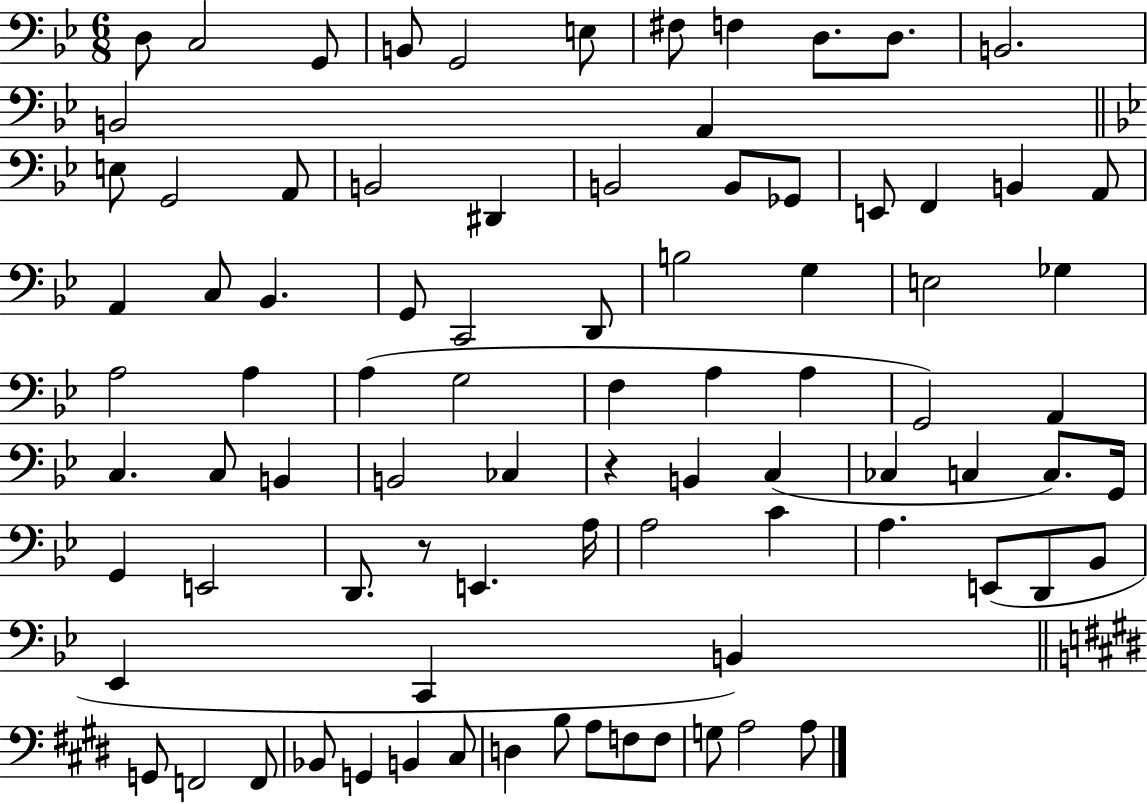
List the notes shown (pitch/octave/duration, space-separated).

D3/e C3/h G2/e B2/e G2/h E3/e F#3/e F3/q D3/e. D3/e. B2/h. B2/h A2/q E3/e G2/h A2/e B2/h D#2/q B2/h B2/e Gb2/e E2/e F2/q B2/q A2/e A2/q C3/e Bb2/q. G2/e C2/h D2/e B3/h G3/q E3/h Gb3/q A3/h A3/q A3/q G3/h F3/q A3/q A3/q G2/h A2/q C3/q. C3/e B2/q B2/h Cb3/q R/q B2/q C3/q Cb3/q C3/q C3/e. G2/s G2/q E2/h D2/e. R/e E2/q. A3/s A3/h C4/q A3/q. E2/e D2/e Bb2/e Eb2/q C2/q B2/q G2/e F2/h F2/e Bb2/e G2/q B2/q C#3/e D3/q B3/e A3/e F3/e F3/e G3/e A3/h A3/e